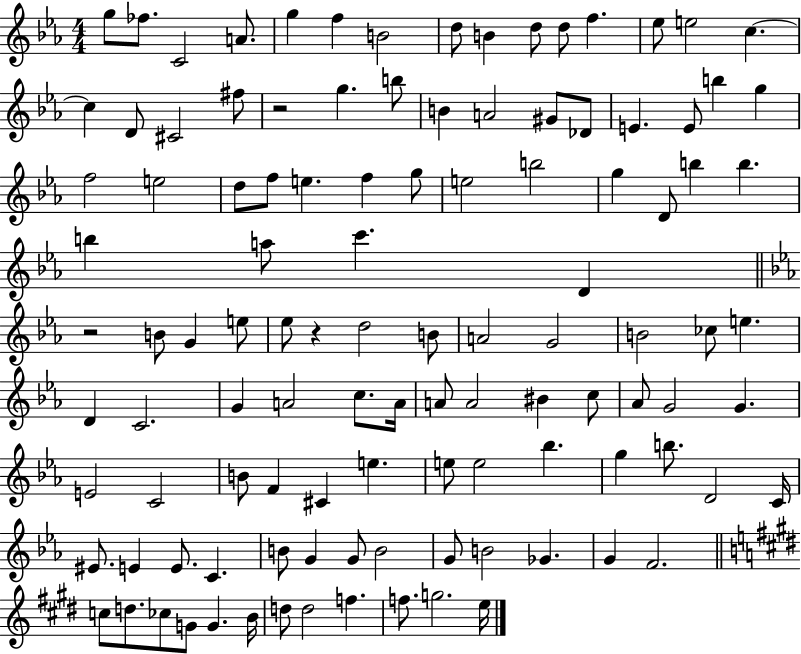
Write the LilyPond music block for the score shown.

{
  \clef treble
  \numericTimeSignature
  \time 4/4
  \key ees \major
  g''8 fes''8. c'2 a'8. | g''4 f''4 b'2 | d''8 b'4 d''8 d''8 f''4. | ees''8 e''2 c''4.~ | \break c''4 d'8 cis'2 fis''8 | r2 g''4. b''8 | b'4 a'2 gis'8 des'8 | e'4. e'8 b''4 g''4 | \break f''2 e''2 | d''8 f''8 e''4. f''4 g''8 | e''2 b''2 | g''4 d'8 b''4 b''4. | \break b''4 a''8 c'''4. d'4 | \bar "||" \break \key ees \major r2 b'8 g'4 e''8 | ees''8 r4 d''2 b'8 | a'2 g'2 | b'2 ces''8 e''4. | \break d'4 c'2. | g'4 a'2 c''8. a'16 | a'8 a'2 bis'4 c''8 | aes'8 g'2 g'4. | \break e'2 c'2 | b'8 f'4 cis'4 e''4. | e''8 e''2 bes''4. | g''4 b''8. d'2 c'16 | \break eis'8. e'4 e'8. c'4. | b'8 g'4 g'8 b'2 | g'8 b'2 ges'4. | g'4 f'2. | \break \bar "||" \break \key e \major c''8 d''8. ces''8 g'8 g'4. b'16 | d''8 d''2 f''4. | f''8. g''2. e''16 | \bar "|."
}